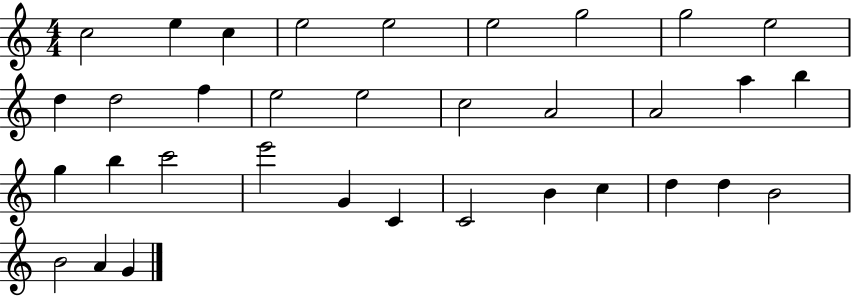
{
  \clef treble
  \numericTimeSignature
  \time 4/4
  \key c \major
  c''2 e''4 c''4 | e''2 e''2 | e''2 g''2 | g''2 e''2 | \break d''4 d''2 f''4 | e''2 e''2 | c''2 a'2 | a'2 a''4 b''4 | \break g''4 b''4 c'''2 | e'''2 g'4 c'4 | c'2 b'4 c''4 | d''4 d''4 b'2 | \break b'2 a'4 g'4 | \bar "|."
}